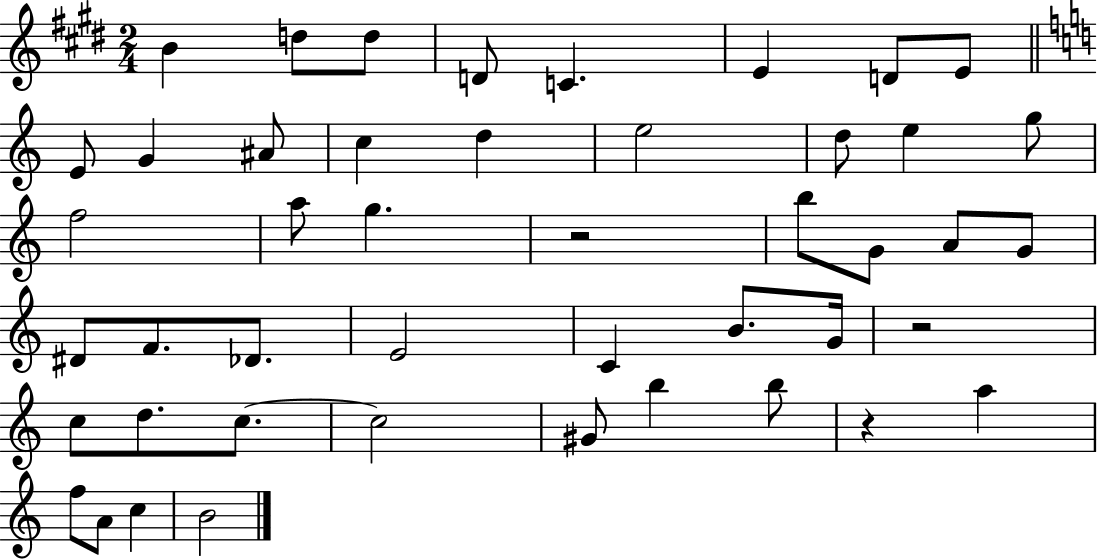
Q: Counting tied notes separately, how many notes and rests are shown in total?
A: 46